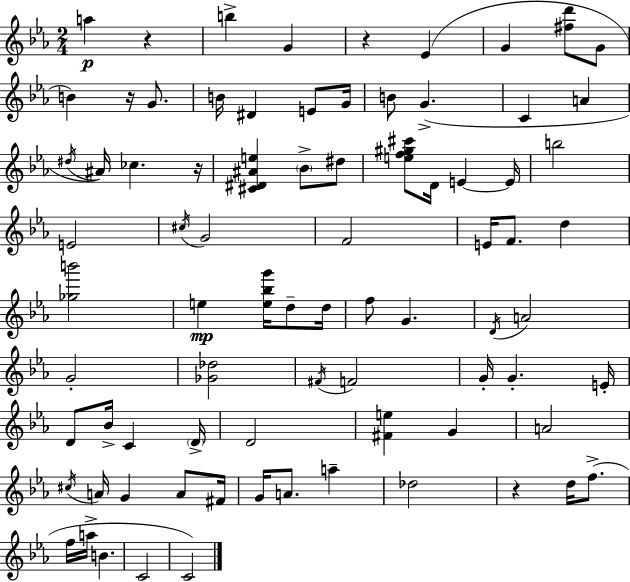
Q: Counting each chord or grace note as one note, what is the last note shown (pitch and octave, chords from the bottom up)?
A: C4